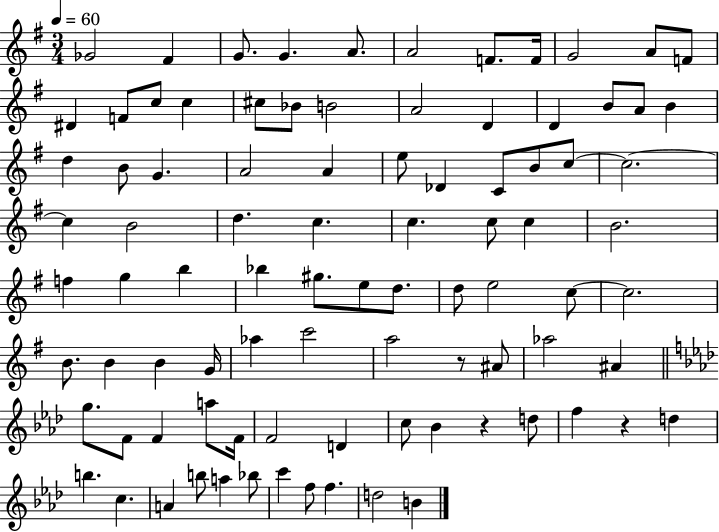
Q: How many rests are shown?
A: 3